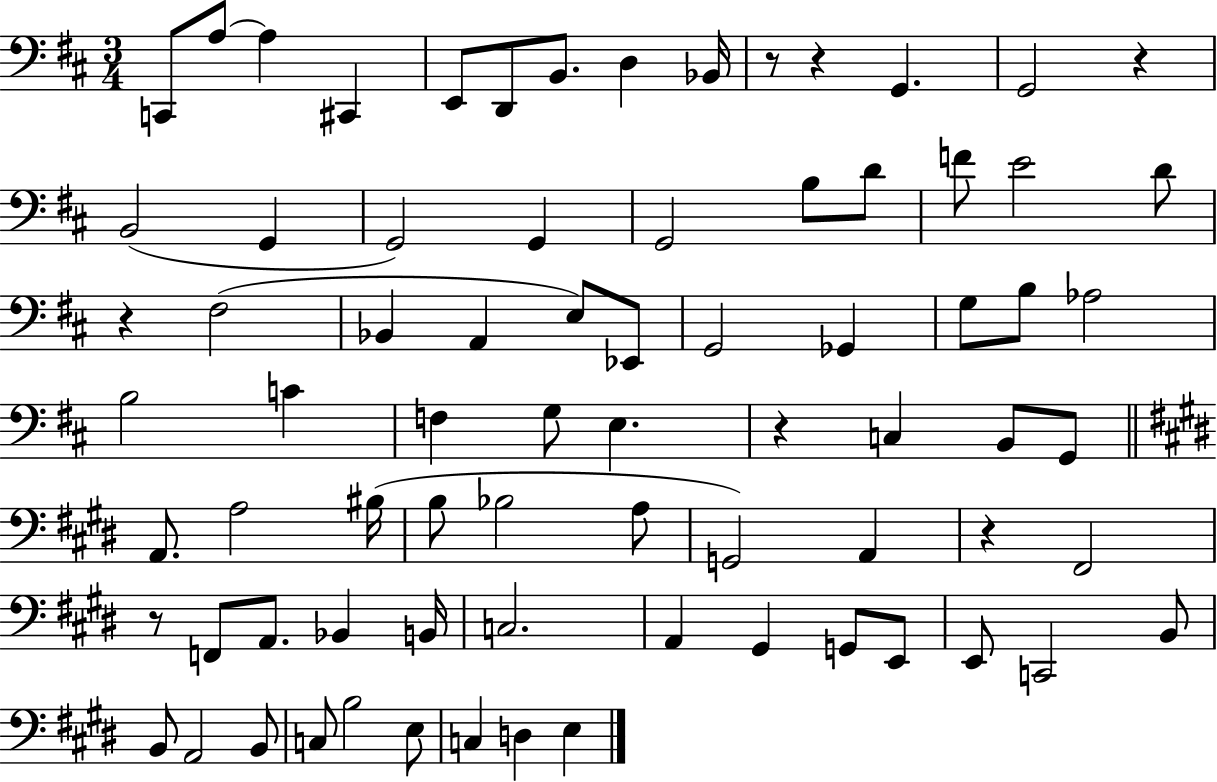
C2/e A3/e A3/q C#2/q E2/e D2/e B2/e. D3/q Bb2/s R/e R/q G2/q. G2/h R/q B2/h G2/q G2/h G2/q G2/h B3/e D4/e F4/e E4/h D4/e R/q F#3/h Bb2/q A2/q E3/e Eb2/e G2/h Gb2/q G3/e B3/e Ab3/h B3/h C4/q F3/q G3/e E3/q. R/q C3/q B2/e G2/e A2/e. A3/h B#3/s B3/e Bb3/h A3/e G2/h A2/q R/q F#2/h R/e F2/e A2/e. Bb2/q B2/s C3/h. A2/q G#2/q G2/e E2/e E2/e C2/h B2/e B2/e A2/h B2/e C3/e B3/h E3/e C3/q D3/q E3/q